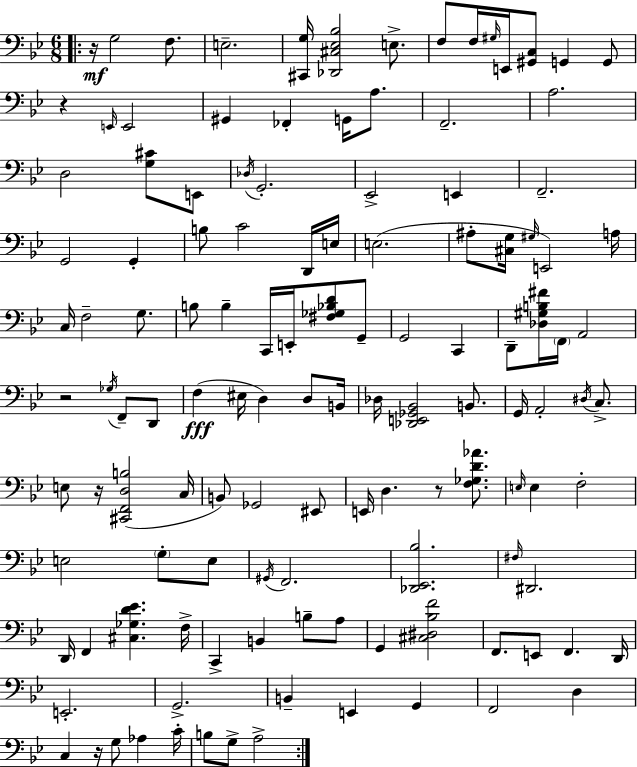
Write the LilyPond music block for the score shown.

{
  \clef bass
  \numericTimeSignature
  \time 6/8
  \key bes \major
  \repeat volta 2 { \bar ".|:" r16\mf g2 f8. | e2.-- | <cis, g>16 <des, cis ees bes>2 e8.-> | f8 f16 \grace { gis16 } e,16 <gis, c>8 g,4 g,8 | \break r4 \grace { e,16 } e,2 | gis,4 fes,4-. g,16 a8. | f,2.-- | a2. | \break d2 <g cis'>8 e,8 | \acciaccatura { des16 } g,2.-. | ees,2-> e,4 | f,2.-- | \break g,2 g,4-. | b8 c'2 d,16 e16 | e2.( | ais8-. <cis g>16 \grace { gis16 } e,2) a16 | \break c16 f2-- g8. | b8 b4-- c,16 e,16-. <fis ges bes d'>8 g,8-- | g,2 c,4 | d,8-- <des gis b fis'>16 \parenthesize f,16 a,2 | \break r2 \acciaccatura { ges16 } f,8-- d,8 | f4(\fff eis16 d4) d8 b,16 | des16 <des, e, ges, bes,>2 b,8. | g,16 a,2-. \acciaccatura { dis16 } c8.-> | \break e8 r16 <cis, f, d b>2( c16 | b,8) ges,2 eis,8 | e,16 d4. r8 <f ges d' aes'>8. | \grace { e16 } e4 f2-. | \break e2 \parenthesize g8-. e8 | \acciaccatura { gis,16 } f,2. | <des, ees, bes>2. | \grace { fis16 } dis,2. | \break d,16 f,4 <cis ges d' ees'>4. f16-> | c,4-> b,4 b8-- a8 | g,4 <cis dis bes f'>2 | f,8. e,8 f,4. d,16 | \break e,2.-. | g,2.-> | b,4-- e,4 g,4 | f,2 d4 | \break c4 r16 g8 aes4 c'16-. | b8 g8-> a2-> | }
}